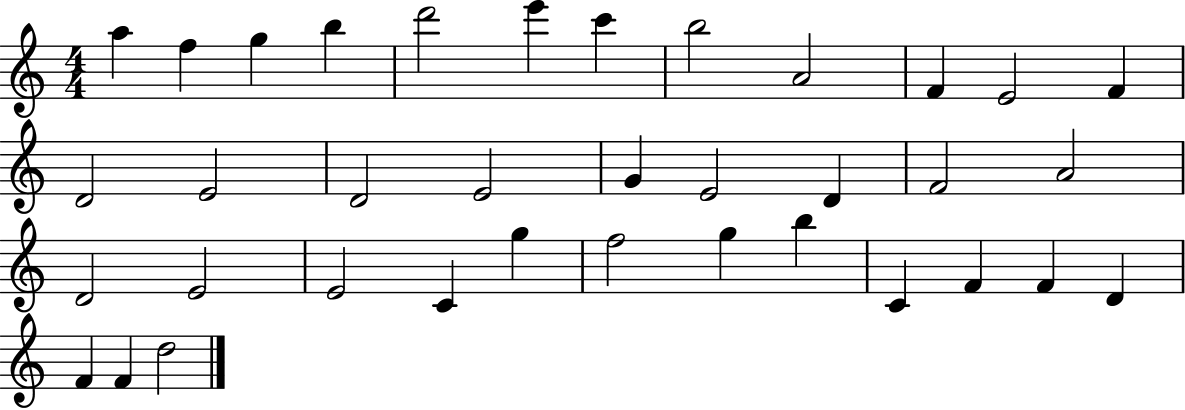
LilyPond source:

{
  \clef treble
  \numericTimeSignature
  \time 4/4
  \key c \major
  a''4 f''4 g''4 b''4 | d'''2 e'''4 c'''4 | b''2 a'2 | f'4 e'2 f'4 | \break d'2 e'2 | d'2 e'2 | g'4 e'2 d'4 | f'2 a'2 | \break d'2 e'2 | e'2 c'4 g''4 | f''2 g''4 b''4 | c'4 f'4 f'4 d'4 | \break f'4 f'4 d''2 | \bar "|."
}